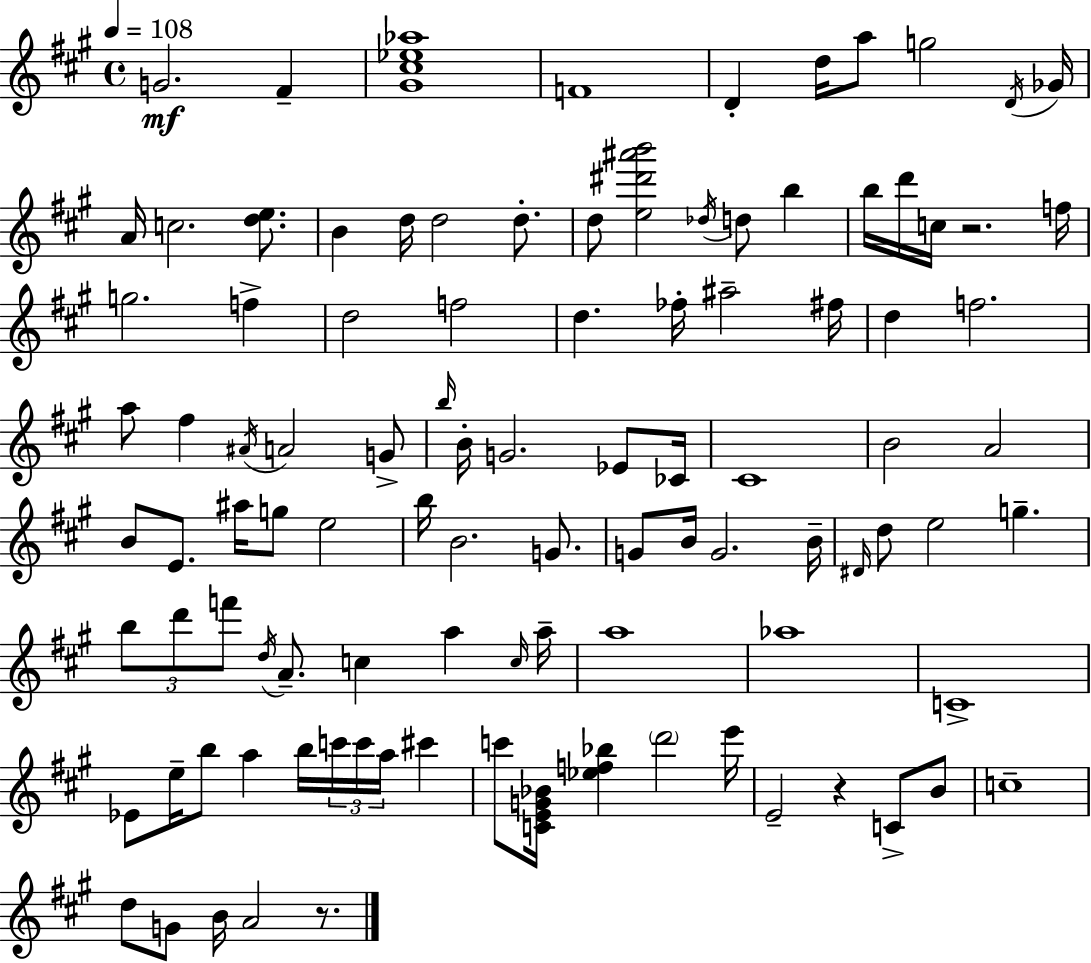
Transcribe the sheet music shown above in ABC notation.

X:1
T:
M:C
L:1/8
Q:1/4=108
K:A
!mf!=G6 !tenuto!F2 | [Gc_e_a]8 | =F8 | .D2 d/2 a =g4 {/D/2} _G/2 |
A/2 =c6 [de]3/2 | B2 d/2 d4 .d3/2 | d [e^d'^a'b']4 {/_d/2} =d b2 | b/2 d'/2 =c/2 z6 =f/2 |
=g6 !accent!=f2 | d4 =f4 | d3 ._f/2 !tenuto!^a4 ^f/2 | d2 =f6 |
a f2 {/^A/2} =A4 !accent!=G | {b/2} .B/2 =G6 _E _C/2 | C8 | B4 A4 |
B E3/2 ^a/2 =g e4 | b/2 B6 =G3/2 | =G B/2 =G6 !tenuto!B/2 | {^D/2} =d e4 !tenuto!=g3 |
(3b d' =f' {/d/2} !tenuto!A3/2 =c2 a2 {=c/2} !tenuto!a/2 | a8 | _a8 | !accent!=C8 |
_E !tenuto!=e/2 b a2 b/2 (3=c'/2 =c'/2 a/2 ^c'2 | =c' [=CE=G_B]/2 [_e=f_b]2 d'4 =e'/2 | !tenuto!E4 z2 !accent!=C B | !tenuto!=c8 |
d =G B/2 A4 z3/2 |]